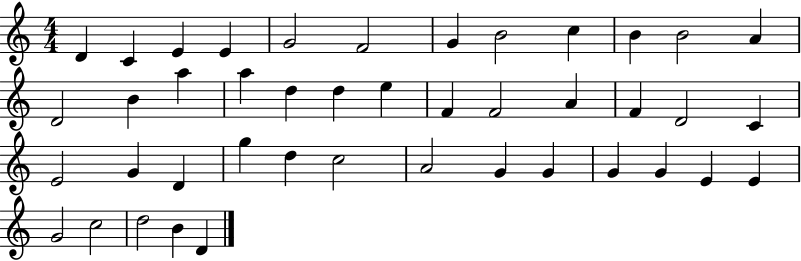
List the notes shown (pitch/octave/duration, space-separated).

D4/q C4/q E4/q E4/q G4/h F4/h G4/q B4/h C5/q B4/q B4/h A4/q D4/h B4/q A5/q A5/q D5/q D5/q E5/q F4/q F4/h A4/q F4/q D4/h C4/q E4/h G4/q D4/q G5/q D5/q C5/h A4/h G4/q G4/q G4/q G4/q E4/q E4/q G4/h C5/h D5/h B4/q D4/q